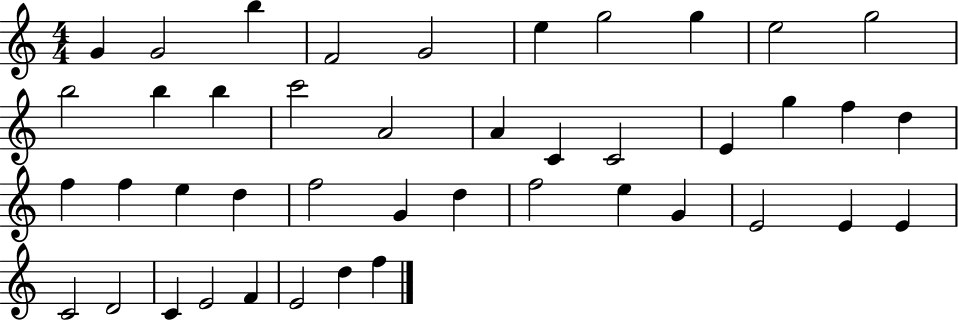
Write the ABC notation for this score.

X:1
T:
M:4/4
L:1/8
K:C
G2 G4 b2 | F4 G4 | e2 g4 g2 | e4 g4 |
b4 b2 b2 | c'4 A4 | A2 C2 C4 | E2 g2 f2 d2 |
f2 f2 e2 d2 | f4 G2 d2 | f4 e2 G2 | E4 E2 E2 |
C4 D4 | C2 E4 F2 | E4 d2 f2 |]